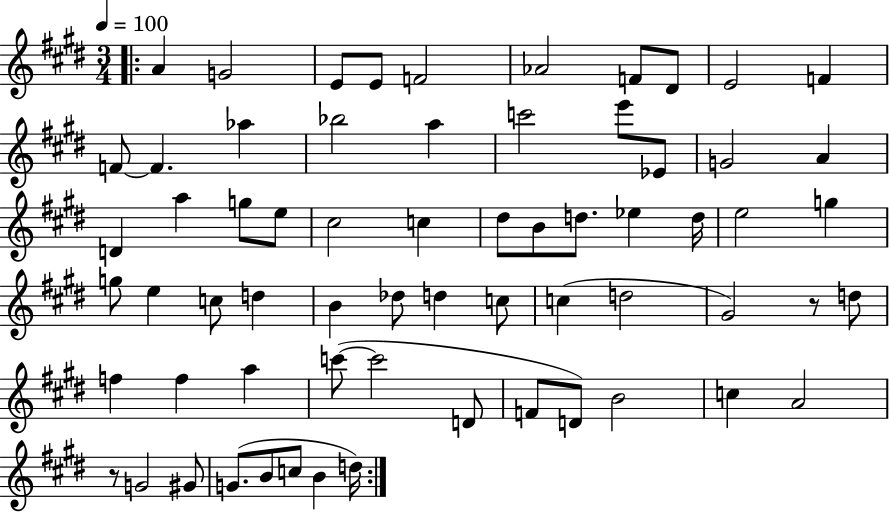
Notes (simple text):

A4/q G4/h E4/e E4/e F4/h Ab4/h F4/e D#4/e E4/h F4/q F4/e F4/q. Ab5/q Bb5/h A5/q C6/h E6/e Eb4/e G4/h A4/q D4/q A5/q G5/e E5/e C#5/h C5/q D#5/e B4/e D5/e. Eb5/q D5/s E5/h G5/q G5/e E5/q C5/e D5/q B4/q Db5/e D5/q C5/e C5/q D5/h G#4/h R/e D5/e F5/q F5/q A5/q C6/e C6/h D4/e F4/e D4/e B4/h C5/q A4/h R/e G4/h G#4/e G4/e. B4/e C5/e B4/q D5/s